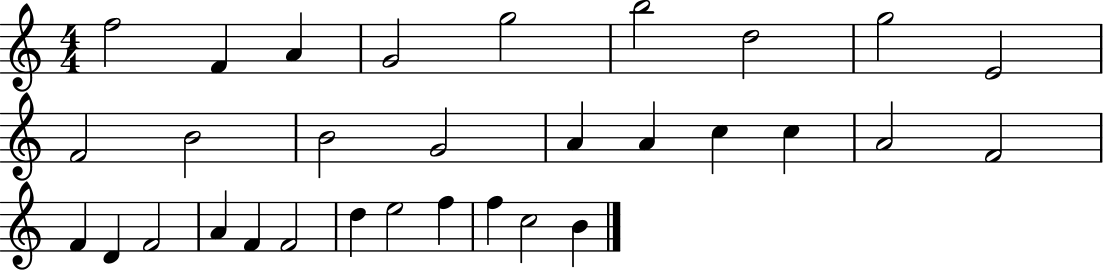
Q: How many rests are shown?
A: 0